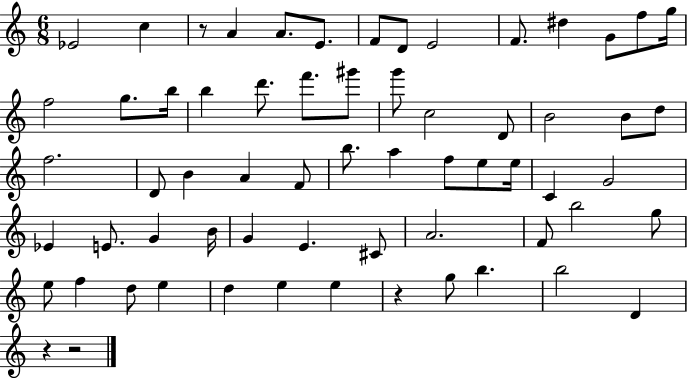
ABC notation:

X:1
T:
M:6/8
L:1/8
K:C
_E4 c2 | z A2 A3/2 E3/2 | F D E4 | F3/2 ^d2 G f g/2 |
f4 g3/2 b/2 | b2 d'3/2 f'3/2 ^g' | g' c4 D | B4 B d |
f6 | D B2 A2 F | b3/2 a2 f e e/2 | C2 G4 |
_E2 =E3/2 G2 B/2 | G2 E3 ^C | A6 | F b4 g |
e f2 d e2 | d2 e2 e2 | z2 g b3 | b4 D2 |
z2 z4 |]